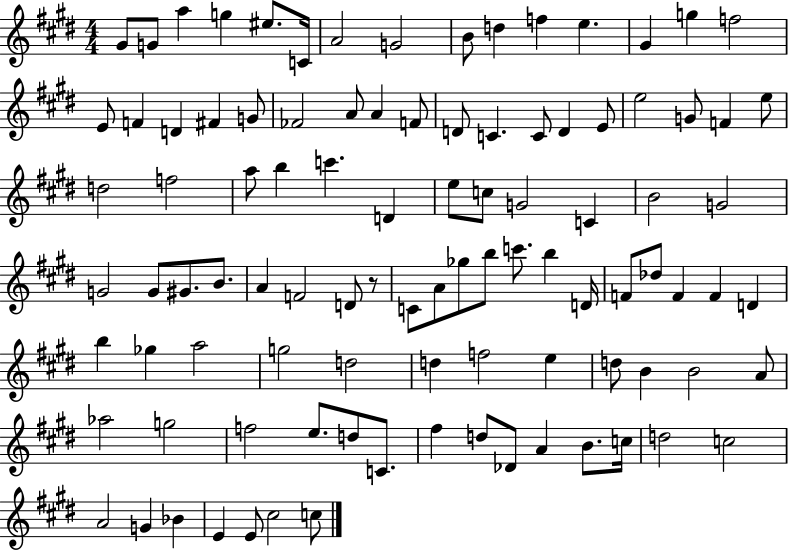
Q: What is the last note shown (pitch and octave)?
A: C5